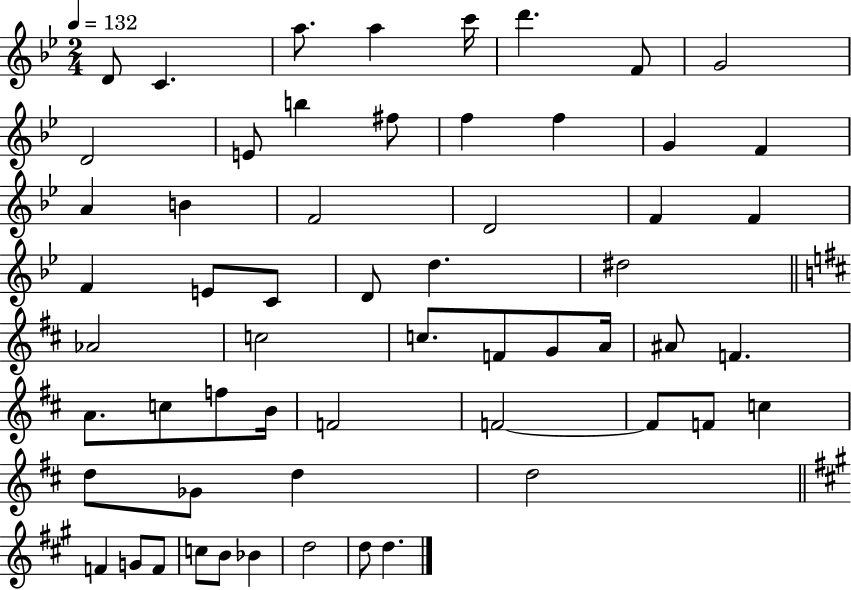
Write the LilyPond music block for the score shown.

{
  \clef treble
  \numericTimeSignature
  \time 2/4
  \key bes \major
  \tempo 4 = 132
  d'8 c'4. | a''8. a''4 c'''16 | d'''4. f'8 | g'2 | \break d'2 | e'8 b''4 fis''8 | f''4 f''4 | g'4 f'4 | \break a'4 b'4 | f'2 | d'2 | f'4 f'4 | \break f'4 e'8 c'8 | d'8 d''4. | dis''2 | \bar "||" \break \key d \major aes'2 | c''2 | c''8. f'8 g'8 a'16 | ais'8 f'4. | \break a'8. c''8 f''8 b'16 | f'2 | f'2~ | f'8 f'8 c''4 | \break d''8 ges'8 d''4 | d''2 | \bar "||" \break \key a \major f'4 g'8 f'8 | c''8 b'8 bes'4 | d''2 | d''8 d''4. | \break \bar "|."
}